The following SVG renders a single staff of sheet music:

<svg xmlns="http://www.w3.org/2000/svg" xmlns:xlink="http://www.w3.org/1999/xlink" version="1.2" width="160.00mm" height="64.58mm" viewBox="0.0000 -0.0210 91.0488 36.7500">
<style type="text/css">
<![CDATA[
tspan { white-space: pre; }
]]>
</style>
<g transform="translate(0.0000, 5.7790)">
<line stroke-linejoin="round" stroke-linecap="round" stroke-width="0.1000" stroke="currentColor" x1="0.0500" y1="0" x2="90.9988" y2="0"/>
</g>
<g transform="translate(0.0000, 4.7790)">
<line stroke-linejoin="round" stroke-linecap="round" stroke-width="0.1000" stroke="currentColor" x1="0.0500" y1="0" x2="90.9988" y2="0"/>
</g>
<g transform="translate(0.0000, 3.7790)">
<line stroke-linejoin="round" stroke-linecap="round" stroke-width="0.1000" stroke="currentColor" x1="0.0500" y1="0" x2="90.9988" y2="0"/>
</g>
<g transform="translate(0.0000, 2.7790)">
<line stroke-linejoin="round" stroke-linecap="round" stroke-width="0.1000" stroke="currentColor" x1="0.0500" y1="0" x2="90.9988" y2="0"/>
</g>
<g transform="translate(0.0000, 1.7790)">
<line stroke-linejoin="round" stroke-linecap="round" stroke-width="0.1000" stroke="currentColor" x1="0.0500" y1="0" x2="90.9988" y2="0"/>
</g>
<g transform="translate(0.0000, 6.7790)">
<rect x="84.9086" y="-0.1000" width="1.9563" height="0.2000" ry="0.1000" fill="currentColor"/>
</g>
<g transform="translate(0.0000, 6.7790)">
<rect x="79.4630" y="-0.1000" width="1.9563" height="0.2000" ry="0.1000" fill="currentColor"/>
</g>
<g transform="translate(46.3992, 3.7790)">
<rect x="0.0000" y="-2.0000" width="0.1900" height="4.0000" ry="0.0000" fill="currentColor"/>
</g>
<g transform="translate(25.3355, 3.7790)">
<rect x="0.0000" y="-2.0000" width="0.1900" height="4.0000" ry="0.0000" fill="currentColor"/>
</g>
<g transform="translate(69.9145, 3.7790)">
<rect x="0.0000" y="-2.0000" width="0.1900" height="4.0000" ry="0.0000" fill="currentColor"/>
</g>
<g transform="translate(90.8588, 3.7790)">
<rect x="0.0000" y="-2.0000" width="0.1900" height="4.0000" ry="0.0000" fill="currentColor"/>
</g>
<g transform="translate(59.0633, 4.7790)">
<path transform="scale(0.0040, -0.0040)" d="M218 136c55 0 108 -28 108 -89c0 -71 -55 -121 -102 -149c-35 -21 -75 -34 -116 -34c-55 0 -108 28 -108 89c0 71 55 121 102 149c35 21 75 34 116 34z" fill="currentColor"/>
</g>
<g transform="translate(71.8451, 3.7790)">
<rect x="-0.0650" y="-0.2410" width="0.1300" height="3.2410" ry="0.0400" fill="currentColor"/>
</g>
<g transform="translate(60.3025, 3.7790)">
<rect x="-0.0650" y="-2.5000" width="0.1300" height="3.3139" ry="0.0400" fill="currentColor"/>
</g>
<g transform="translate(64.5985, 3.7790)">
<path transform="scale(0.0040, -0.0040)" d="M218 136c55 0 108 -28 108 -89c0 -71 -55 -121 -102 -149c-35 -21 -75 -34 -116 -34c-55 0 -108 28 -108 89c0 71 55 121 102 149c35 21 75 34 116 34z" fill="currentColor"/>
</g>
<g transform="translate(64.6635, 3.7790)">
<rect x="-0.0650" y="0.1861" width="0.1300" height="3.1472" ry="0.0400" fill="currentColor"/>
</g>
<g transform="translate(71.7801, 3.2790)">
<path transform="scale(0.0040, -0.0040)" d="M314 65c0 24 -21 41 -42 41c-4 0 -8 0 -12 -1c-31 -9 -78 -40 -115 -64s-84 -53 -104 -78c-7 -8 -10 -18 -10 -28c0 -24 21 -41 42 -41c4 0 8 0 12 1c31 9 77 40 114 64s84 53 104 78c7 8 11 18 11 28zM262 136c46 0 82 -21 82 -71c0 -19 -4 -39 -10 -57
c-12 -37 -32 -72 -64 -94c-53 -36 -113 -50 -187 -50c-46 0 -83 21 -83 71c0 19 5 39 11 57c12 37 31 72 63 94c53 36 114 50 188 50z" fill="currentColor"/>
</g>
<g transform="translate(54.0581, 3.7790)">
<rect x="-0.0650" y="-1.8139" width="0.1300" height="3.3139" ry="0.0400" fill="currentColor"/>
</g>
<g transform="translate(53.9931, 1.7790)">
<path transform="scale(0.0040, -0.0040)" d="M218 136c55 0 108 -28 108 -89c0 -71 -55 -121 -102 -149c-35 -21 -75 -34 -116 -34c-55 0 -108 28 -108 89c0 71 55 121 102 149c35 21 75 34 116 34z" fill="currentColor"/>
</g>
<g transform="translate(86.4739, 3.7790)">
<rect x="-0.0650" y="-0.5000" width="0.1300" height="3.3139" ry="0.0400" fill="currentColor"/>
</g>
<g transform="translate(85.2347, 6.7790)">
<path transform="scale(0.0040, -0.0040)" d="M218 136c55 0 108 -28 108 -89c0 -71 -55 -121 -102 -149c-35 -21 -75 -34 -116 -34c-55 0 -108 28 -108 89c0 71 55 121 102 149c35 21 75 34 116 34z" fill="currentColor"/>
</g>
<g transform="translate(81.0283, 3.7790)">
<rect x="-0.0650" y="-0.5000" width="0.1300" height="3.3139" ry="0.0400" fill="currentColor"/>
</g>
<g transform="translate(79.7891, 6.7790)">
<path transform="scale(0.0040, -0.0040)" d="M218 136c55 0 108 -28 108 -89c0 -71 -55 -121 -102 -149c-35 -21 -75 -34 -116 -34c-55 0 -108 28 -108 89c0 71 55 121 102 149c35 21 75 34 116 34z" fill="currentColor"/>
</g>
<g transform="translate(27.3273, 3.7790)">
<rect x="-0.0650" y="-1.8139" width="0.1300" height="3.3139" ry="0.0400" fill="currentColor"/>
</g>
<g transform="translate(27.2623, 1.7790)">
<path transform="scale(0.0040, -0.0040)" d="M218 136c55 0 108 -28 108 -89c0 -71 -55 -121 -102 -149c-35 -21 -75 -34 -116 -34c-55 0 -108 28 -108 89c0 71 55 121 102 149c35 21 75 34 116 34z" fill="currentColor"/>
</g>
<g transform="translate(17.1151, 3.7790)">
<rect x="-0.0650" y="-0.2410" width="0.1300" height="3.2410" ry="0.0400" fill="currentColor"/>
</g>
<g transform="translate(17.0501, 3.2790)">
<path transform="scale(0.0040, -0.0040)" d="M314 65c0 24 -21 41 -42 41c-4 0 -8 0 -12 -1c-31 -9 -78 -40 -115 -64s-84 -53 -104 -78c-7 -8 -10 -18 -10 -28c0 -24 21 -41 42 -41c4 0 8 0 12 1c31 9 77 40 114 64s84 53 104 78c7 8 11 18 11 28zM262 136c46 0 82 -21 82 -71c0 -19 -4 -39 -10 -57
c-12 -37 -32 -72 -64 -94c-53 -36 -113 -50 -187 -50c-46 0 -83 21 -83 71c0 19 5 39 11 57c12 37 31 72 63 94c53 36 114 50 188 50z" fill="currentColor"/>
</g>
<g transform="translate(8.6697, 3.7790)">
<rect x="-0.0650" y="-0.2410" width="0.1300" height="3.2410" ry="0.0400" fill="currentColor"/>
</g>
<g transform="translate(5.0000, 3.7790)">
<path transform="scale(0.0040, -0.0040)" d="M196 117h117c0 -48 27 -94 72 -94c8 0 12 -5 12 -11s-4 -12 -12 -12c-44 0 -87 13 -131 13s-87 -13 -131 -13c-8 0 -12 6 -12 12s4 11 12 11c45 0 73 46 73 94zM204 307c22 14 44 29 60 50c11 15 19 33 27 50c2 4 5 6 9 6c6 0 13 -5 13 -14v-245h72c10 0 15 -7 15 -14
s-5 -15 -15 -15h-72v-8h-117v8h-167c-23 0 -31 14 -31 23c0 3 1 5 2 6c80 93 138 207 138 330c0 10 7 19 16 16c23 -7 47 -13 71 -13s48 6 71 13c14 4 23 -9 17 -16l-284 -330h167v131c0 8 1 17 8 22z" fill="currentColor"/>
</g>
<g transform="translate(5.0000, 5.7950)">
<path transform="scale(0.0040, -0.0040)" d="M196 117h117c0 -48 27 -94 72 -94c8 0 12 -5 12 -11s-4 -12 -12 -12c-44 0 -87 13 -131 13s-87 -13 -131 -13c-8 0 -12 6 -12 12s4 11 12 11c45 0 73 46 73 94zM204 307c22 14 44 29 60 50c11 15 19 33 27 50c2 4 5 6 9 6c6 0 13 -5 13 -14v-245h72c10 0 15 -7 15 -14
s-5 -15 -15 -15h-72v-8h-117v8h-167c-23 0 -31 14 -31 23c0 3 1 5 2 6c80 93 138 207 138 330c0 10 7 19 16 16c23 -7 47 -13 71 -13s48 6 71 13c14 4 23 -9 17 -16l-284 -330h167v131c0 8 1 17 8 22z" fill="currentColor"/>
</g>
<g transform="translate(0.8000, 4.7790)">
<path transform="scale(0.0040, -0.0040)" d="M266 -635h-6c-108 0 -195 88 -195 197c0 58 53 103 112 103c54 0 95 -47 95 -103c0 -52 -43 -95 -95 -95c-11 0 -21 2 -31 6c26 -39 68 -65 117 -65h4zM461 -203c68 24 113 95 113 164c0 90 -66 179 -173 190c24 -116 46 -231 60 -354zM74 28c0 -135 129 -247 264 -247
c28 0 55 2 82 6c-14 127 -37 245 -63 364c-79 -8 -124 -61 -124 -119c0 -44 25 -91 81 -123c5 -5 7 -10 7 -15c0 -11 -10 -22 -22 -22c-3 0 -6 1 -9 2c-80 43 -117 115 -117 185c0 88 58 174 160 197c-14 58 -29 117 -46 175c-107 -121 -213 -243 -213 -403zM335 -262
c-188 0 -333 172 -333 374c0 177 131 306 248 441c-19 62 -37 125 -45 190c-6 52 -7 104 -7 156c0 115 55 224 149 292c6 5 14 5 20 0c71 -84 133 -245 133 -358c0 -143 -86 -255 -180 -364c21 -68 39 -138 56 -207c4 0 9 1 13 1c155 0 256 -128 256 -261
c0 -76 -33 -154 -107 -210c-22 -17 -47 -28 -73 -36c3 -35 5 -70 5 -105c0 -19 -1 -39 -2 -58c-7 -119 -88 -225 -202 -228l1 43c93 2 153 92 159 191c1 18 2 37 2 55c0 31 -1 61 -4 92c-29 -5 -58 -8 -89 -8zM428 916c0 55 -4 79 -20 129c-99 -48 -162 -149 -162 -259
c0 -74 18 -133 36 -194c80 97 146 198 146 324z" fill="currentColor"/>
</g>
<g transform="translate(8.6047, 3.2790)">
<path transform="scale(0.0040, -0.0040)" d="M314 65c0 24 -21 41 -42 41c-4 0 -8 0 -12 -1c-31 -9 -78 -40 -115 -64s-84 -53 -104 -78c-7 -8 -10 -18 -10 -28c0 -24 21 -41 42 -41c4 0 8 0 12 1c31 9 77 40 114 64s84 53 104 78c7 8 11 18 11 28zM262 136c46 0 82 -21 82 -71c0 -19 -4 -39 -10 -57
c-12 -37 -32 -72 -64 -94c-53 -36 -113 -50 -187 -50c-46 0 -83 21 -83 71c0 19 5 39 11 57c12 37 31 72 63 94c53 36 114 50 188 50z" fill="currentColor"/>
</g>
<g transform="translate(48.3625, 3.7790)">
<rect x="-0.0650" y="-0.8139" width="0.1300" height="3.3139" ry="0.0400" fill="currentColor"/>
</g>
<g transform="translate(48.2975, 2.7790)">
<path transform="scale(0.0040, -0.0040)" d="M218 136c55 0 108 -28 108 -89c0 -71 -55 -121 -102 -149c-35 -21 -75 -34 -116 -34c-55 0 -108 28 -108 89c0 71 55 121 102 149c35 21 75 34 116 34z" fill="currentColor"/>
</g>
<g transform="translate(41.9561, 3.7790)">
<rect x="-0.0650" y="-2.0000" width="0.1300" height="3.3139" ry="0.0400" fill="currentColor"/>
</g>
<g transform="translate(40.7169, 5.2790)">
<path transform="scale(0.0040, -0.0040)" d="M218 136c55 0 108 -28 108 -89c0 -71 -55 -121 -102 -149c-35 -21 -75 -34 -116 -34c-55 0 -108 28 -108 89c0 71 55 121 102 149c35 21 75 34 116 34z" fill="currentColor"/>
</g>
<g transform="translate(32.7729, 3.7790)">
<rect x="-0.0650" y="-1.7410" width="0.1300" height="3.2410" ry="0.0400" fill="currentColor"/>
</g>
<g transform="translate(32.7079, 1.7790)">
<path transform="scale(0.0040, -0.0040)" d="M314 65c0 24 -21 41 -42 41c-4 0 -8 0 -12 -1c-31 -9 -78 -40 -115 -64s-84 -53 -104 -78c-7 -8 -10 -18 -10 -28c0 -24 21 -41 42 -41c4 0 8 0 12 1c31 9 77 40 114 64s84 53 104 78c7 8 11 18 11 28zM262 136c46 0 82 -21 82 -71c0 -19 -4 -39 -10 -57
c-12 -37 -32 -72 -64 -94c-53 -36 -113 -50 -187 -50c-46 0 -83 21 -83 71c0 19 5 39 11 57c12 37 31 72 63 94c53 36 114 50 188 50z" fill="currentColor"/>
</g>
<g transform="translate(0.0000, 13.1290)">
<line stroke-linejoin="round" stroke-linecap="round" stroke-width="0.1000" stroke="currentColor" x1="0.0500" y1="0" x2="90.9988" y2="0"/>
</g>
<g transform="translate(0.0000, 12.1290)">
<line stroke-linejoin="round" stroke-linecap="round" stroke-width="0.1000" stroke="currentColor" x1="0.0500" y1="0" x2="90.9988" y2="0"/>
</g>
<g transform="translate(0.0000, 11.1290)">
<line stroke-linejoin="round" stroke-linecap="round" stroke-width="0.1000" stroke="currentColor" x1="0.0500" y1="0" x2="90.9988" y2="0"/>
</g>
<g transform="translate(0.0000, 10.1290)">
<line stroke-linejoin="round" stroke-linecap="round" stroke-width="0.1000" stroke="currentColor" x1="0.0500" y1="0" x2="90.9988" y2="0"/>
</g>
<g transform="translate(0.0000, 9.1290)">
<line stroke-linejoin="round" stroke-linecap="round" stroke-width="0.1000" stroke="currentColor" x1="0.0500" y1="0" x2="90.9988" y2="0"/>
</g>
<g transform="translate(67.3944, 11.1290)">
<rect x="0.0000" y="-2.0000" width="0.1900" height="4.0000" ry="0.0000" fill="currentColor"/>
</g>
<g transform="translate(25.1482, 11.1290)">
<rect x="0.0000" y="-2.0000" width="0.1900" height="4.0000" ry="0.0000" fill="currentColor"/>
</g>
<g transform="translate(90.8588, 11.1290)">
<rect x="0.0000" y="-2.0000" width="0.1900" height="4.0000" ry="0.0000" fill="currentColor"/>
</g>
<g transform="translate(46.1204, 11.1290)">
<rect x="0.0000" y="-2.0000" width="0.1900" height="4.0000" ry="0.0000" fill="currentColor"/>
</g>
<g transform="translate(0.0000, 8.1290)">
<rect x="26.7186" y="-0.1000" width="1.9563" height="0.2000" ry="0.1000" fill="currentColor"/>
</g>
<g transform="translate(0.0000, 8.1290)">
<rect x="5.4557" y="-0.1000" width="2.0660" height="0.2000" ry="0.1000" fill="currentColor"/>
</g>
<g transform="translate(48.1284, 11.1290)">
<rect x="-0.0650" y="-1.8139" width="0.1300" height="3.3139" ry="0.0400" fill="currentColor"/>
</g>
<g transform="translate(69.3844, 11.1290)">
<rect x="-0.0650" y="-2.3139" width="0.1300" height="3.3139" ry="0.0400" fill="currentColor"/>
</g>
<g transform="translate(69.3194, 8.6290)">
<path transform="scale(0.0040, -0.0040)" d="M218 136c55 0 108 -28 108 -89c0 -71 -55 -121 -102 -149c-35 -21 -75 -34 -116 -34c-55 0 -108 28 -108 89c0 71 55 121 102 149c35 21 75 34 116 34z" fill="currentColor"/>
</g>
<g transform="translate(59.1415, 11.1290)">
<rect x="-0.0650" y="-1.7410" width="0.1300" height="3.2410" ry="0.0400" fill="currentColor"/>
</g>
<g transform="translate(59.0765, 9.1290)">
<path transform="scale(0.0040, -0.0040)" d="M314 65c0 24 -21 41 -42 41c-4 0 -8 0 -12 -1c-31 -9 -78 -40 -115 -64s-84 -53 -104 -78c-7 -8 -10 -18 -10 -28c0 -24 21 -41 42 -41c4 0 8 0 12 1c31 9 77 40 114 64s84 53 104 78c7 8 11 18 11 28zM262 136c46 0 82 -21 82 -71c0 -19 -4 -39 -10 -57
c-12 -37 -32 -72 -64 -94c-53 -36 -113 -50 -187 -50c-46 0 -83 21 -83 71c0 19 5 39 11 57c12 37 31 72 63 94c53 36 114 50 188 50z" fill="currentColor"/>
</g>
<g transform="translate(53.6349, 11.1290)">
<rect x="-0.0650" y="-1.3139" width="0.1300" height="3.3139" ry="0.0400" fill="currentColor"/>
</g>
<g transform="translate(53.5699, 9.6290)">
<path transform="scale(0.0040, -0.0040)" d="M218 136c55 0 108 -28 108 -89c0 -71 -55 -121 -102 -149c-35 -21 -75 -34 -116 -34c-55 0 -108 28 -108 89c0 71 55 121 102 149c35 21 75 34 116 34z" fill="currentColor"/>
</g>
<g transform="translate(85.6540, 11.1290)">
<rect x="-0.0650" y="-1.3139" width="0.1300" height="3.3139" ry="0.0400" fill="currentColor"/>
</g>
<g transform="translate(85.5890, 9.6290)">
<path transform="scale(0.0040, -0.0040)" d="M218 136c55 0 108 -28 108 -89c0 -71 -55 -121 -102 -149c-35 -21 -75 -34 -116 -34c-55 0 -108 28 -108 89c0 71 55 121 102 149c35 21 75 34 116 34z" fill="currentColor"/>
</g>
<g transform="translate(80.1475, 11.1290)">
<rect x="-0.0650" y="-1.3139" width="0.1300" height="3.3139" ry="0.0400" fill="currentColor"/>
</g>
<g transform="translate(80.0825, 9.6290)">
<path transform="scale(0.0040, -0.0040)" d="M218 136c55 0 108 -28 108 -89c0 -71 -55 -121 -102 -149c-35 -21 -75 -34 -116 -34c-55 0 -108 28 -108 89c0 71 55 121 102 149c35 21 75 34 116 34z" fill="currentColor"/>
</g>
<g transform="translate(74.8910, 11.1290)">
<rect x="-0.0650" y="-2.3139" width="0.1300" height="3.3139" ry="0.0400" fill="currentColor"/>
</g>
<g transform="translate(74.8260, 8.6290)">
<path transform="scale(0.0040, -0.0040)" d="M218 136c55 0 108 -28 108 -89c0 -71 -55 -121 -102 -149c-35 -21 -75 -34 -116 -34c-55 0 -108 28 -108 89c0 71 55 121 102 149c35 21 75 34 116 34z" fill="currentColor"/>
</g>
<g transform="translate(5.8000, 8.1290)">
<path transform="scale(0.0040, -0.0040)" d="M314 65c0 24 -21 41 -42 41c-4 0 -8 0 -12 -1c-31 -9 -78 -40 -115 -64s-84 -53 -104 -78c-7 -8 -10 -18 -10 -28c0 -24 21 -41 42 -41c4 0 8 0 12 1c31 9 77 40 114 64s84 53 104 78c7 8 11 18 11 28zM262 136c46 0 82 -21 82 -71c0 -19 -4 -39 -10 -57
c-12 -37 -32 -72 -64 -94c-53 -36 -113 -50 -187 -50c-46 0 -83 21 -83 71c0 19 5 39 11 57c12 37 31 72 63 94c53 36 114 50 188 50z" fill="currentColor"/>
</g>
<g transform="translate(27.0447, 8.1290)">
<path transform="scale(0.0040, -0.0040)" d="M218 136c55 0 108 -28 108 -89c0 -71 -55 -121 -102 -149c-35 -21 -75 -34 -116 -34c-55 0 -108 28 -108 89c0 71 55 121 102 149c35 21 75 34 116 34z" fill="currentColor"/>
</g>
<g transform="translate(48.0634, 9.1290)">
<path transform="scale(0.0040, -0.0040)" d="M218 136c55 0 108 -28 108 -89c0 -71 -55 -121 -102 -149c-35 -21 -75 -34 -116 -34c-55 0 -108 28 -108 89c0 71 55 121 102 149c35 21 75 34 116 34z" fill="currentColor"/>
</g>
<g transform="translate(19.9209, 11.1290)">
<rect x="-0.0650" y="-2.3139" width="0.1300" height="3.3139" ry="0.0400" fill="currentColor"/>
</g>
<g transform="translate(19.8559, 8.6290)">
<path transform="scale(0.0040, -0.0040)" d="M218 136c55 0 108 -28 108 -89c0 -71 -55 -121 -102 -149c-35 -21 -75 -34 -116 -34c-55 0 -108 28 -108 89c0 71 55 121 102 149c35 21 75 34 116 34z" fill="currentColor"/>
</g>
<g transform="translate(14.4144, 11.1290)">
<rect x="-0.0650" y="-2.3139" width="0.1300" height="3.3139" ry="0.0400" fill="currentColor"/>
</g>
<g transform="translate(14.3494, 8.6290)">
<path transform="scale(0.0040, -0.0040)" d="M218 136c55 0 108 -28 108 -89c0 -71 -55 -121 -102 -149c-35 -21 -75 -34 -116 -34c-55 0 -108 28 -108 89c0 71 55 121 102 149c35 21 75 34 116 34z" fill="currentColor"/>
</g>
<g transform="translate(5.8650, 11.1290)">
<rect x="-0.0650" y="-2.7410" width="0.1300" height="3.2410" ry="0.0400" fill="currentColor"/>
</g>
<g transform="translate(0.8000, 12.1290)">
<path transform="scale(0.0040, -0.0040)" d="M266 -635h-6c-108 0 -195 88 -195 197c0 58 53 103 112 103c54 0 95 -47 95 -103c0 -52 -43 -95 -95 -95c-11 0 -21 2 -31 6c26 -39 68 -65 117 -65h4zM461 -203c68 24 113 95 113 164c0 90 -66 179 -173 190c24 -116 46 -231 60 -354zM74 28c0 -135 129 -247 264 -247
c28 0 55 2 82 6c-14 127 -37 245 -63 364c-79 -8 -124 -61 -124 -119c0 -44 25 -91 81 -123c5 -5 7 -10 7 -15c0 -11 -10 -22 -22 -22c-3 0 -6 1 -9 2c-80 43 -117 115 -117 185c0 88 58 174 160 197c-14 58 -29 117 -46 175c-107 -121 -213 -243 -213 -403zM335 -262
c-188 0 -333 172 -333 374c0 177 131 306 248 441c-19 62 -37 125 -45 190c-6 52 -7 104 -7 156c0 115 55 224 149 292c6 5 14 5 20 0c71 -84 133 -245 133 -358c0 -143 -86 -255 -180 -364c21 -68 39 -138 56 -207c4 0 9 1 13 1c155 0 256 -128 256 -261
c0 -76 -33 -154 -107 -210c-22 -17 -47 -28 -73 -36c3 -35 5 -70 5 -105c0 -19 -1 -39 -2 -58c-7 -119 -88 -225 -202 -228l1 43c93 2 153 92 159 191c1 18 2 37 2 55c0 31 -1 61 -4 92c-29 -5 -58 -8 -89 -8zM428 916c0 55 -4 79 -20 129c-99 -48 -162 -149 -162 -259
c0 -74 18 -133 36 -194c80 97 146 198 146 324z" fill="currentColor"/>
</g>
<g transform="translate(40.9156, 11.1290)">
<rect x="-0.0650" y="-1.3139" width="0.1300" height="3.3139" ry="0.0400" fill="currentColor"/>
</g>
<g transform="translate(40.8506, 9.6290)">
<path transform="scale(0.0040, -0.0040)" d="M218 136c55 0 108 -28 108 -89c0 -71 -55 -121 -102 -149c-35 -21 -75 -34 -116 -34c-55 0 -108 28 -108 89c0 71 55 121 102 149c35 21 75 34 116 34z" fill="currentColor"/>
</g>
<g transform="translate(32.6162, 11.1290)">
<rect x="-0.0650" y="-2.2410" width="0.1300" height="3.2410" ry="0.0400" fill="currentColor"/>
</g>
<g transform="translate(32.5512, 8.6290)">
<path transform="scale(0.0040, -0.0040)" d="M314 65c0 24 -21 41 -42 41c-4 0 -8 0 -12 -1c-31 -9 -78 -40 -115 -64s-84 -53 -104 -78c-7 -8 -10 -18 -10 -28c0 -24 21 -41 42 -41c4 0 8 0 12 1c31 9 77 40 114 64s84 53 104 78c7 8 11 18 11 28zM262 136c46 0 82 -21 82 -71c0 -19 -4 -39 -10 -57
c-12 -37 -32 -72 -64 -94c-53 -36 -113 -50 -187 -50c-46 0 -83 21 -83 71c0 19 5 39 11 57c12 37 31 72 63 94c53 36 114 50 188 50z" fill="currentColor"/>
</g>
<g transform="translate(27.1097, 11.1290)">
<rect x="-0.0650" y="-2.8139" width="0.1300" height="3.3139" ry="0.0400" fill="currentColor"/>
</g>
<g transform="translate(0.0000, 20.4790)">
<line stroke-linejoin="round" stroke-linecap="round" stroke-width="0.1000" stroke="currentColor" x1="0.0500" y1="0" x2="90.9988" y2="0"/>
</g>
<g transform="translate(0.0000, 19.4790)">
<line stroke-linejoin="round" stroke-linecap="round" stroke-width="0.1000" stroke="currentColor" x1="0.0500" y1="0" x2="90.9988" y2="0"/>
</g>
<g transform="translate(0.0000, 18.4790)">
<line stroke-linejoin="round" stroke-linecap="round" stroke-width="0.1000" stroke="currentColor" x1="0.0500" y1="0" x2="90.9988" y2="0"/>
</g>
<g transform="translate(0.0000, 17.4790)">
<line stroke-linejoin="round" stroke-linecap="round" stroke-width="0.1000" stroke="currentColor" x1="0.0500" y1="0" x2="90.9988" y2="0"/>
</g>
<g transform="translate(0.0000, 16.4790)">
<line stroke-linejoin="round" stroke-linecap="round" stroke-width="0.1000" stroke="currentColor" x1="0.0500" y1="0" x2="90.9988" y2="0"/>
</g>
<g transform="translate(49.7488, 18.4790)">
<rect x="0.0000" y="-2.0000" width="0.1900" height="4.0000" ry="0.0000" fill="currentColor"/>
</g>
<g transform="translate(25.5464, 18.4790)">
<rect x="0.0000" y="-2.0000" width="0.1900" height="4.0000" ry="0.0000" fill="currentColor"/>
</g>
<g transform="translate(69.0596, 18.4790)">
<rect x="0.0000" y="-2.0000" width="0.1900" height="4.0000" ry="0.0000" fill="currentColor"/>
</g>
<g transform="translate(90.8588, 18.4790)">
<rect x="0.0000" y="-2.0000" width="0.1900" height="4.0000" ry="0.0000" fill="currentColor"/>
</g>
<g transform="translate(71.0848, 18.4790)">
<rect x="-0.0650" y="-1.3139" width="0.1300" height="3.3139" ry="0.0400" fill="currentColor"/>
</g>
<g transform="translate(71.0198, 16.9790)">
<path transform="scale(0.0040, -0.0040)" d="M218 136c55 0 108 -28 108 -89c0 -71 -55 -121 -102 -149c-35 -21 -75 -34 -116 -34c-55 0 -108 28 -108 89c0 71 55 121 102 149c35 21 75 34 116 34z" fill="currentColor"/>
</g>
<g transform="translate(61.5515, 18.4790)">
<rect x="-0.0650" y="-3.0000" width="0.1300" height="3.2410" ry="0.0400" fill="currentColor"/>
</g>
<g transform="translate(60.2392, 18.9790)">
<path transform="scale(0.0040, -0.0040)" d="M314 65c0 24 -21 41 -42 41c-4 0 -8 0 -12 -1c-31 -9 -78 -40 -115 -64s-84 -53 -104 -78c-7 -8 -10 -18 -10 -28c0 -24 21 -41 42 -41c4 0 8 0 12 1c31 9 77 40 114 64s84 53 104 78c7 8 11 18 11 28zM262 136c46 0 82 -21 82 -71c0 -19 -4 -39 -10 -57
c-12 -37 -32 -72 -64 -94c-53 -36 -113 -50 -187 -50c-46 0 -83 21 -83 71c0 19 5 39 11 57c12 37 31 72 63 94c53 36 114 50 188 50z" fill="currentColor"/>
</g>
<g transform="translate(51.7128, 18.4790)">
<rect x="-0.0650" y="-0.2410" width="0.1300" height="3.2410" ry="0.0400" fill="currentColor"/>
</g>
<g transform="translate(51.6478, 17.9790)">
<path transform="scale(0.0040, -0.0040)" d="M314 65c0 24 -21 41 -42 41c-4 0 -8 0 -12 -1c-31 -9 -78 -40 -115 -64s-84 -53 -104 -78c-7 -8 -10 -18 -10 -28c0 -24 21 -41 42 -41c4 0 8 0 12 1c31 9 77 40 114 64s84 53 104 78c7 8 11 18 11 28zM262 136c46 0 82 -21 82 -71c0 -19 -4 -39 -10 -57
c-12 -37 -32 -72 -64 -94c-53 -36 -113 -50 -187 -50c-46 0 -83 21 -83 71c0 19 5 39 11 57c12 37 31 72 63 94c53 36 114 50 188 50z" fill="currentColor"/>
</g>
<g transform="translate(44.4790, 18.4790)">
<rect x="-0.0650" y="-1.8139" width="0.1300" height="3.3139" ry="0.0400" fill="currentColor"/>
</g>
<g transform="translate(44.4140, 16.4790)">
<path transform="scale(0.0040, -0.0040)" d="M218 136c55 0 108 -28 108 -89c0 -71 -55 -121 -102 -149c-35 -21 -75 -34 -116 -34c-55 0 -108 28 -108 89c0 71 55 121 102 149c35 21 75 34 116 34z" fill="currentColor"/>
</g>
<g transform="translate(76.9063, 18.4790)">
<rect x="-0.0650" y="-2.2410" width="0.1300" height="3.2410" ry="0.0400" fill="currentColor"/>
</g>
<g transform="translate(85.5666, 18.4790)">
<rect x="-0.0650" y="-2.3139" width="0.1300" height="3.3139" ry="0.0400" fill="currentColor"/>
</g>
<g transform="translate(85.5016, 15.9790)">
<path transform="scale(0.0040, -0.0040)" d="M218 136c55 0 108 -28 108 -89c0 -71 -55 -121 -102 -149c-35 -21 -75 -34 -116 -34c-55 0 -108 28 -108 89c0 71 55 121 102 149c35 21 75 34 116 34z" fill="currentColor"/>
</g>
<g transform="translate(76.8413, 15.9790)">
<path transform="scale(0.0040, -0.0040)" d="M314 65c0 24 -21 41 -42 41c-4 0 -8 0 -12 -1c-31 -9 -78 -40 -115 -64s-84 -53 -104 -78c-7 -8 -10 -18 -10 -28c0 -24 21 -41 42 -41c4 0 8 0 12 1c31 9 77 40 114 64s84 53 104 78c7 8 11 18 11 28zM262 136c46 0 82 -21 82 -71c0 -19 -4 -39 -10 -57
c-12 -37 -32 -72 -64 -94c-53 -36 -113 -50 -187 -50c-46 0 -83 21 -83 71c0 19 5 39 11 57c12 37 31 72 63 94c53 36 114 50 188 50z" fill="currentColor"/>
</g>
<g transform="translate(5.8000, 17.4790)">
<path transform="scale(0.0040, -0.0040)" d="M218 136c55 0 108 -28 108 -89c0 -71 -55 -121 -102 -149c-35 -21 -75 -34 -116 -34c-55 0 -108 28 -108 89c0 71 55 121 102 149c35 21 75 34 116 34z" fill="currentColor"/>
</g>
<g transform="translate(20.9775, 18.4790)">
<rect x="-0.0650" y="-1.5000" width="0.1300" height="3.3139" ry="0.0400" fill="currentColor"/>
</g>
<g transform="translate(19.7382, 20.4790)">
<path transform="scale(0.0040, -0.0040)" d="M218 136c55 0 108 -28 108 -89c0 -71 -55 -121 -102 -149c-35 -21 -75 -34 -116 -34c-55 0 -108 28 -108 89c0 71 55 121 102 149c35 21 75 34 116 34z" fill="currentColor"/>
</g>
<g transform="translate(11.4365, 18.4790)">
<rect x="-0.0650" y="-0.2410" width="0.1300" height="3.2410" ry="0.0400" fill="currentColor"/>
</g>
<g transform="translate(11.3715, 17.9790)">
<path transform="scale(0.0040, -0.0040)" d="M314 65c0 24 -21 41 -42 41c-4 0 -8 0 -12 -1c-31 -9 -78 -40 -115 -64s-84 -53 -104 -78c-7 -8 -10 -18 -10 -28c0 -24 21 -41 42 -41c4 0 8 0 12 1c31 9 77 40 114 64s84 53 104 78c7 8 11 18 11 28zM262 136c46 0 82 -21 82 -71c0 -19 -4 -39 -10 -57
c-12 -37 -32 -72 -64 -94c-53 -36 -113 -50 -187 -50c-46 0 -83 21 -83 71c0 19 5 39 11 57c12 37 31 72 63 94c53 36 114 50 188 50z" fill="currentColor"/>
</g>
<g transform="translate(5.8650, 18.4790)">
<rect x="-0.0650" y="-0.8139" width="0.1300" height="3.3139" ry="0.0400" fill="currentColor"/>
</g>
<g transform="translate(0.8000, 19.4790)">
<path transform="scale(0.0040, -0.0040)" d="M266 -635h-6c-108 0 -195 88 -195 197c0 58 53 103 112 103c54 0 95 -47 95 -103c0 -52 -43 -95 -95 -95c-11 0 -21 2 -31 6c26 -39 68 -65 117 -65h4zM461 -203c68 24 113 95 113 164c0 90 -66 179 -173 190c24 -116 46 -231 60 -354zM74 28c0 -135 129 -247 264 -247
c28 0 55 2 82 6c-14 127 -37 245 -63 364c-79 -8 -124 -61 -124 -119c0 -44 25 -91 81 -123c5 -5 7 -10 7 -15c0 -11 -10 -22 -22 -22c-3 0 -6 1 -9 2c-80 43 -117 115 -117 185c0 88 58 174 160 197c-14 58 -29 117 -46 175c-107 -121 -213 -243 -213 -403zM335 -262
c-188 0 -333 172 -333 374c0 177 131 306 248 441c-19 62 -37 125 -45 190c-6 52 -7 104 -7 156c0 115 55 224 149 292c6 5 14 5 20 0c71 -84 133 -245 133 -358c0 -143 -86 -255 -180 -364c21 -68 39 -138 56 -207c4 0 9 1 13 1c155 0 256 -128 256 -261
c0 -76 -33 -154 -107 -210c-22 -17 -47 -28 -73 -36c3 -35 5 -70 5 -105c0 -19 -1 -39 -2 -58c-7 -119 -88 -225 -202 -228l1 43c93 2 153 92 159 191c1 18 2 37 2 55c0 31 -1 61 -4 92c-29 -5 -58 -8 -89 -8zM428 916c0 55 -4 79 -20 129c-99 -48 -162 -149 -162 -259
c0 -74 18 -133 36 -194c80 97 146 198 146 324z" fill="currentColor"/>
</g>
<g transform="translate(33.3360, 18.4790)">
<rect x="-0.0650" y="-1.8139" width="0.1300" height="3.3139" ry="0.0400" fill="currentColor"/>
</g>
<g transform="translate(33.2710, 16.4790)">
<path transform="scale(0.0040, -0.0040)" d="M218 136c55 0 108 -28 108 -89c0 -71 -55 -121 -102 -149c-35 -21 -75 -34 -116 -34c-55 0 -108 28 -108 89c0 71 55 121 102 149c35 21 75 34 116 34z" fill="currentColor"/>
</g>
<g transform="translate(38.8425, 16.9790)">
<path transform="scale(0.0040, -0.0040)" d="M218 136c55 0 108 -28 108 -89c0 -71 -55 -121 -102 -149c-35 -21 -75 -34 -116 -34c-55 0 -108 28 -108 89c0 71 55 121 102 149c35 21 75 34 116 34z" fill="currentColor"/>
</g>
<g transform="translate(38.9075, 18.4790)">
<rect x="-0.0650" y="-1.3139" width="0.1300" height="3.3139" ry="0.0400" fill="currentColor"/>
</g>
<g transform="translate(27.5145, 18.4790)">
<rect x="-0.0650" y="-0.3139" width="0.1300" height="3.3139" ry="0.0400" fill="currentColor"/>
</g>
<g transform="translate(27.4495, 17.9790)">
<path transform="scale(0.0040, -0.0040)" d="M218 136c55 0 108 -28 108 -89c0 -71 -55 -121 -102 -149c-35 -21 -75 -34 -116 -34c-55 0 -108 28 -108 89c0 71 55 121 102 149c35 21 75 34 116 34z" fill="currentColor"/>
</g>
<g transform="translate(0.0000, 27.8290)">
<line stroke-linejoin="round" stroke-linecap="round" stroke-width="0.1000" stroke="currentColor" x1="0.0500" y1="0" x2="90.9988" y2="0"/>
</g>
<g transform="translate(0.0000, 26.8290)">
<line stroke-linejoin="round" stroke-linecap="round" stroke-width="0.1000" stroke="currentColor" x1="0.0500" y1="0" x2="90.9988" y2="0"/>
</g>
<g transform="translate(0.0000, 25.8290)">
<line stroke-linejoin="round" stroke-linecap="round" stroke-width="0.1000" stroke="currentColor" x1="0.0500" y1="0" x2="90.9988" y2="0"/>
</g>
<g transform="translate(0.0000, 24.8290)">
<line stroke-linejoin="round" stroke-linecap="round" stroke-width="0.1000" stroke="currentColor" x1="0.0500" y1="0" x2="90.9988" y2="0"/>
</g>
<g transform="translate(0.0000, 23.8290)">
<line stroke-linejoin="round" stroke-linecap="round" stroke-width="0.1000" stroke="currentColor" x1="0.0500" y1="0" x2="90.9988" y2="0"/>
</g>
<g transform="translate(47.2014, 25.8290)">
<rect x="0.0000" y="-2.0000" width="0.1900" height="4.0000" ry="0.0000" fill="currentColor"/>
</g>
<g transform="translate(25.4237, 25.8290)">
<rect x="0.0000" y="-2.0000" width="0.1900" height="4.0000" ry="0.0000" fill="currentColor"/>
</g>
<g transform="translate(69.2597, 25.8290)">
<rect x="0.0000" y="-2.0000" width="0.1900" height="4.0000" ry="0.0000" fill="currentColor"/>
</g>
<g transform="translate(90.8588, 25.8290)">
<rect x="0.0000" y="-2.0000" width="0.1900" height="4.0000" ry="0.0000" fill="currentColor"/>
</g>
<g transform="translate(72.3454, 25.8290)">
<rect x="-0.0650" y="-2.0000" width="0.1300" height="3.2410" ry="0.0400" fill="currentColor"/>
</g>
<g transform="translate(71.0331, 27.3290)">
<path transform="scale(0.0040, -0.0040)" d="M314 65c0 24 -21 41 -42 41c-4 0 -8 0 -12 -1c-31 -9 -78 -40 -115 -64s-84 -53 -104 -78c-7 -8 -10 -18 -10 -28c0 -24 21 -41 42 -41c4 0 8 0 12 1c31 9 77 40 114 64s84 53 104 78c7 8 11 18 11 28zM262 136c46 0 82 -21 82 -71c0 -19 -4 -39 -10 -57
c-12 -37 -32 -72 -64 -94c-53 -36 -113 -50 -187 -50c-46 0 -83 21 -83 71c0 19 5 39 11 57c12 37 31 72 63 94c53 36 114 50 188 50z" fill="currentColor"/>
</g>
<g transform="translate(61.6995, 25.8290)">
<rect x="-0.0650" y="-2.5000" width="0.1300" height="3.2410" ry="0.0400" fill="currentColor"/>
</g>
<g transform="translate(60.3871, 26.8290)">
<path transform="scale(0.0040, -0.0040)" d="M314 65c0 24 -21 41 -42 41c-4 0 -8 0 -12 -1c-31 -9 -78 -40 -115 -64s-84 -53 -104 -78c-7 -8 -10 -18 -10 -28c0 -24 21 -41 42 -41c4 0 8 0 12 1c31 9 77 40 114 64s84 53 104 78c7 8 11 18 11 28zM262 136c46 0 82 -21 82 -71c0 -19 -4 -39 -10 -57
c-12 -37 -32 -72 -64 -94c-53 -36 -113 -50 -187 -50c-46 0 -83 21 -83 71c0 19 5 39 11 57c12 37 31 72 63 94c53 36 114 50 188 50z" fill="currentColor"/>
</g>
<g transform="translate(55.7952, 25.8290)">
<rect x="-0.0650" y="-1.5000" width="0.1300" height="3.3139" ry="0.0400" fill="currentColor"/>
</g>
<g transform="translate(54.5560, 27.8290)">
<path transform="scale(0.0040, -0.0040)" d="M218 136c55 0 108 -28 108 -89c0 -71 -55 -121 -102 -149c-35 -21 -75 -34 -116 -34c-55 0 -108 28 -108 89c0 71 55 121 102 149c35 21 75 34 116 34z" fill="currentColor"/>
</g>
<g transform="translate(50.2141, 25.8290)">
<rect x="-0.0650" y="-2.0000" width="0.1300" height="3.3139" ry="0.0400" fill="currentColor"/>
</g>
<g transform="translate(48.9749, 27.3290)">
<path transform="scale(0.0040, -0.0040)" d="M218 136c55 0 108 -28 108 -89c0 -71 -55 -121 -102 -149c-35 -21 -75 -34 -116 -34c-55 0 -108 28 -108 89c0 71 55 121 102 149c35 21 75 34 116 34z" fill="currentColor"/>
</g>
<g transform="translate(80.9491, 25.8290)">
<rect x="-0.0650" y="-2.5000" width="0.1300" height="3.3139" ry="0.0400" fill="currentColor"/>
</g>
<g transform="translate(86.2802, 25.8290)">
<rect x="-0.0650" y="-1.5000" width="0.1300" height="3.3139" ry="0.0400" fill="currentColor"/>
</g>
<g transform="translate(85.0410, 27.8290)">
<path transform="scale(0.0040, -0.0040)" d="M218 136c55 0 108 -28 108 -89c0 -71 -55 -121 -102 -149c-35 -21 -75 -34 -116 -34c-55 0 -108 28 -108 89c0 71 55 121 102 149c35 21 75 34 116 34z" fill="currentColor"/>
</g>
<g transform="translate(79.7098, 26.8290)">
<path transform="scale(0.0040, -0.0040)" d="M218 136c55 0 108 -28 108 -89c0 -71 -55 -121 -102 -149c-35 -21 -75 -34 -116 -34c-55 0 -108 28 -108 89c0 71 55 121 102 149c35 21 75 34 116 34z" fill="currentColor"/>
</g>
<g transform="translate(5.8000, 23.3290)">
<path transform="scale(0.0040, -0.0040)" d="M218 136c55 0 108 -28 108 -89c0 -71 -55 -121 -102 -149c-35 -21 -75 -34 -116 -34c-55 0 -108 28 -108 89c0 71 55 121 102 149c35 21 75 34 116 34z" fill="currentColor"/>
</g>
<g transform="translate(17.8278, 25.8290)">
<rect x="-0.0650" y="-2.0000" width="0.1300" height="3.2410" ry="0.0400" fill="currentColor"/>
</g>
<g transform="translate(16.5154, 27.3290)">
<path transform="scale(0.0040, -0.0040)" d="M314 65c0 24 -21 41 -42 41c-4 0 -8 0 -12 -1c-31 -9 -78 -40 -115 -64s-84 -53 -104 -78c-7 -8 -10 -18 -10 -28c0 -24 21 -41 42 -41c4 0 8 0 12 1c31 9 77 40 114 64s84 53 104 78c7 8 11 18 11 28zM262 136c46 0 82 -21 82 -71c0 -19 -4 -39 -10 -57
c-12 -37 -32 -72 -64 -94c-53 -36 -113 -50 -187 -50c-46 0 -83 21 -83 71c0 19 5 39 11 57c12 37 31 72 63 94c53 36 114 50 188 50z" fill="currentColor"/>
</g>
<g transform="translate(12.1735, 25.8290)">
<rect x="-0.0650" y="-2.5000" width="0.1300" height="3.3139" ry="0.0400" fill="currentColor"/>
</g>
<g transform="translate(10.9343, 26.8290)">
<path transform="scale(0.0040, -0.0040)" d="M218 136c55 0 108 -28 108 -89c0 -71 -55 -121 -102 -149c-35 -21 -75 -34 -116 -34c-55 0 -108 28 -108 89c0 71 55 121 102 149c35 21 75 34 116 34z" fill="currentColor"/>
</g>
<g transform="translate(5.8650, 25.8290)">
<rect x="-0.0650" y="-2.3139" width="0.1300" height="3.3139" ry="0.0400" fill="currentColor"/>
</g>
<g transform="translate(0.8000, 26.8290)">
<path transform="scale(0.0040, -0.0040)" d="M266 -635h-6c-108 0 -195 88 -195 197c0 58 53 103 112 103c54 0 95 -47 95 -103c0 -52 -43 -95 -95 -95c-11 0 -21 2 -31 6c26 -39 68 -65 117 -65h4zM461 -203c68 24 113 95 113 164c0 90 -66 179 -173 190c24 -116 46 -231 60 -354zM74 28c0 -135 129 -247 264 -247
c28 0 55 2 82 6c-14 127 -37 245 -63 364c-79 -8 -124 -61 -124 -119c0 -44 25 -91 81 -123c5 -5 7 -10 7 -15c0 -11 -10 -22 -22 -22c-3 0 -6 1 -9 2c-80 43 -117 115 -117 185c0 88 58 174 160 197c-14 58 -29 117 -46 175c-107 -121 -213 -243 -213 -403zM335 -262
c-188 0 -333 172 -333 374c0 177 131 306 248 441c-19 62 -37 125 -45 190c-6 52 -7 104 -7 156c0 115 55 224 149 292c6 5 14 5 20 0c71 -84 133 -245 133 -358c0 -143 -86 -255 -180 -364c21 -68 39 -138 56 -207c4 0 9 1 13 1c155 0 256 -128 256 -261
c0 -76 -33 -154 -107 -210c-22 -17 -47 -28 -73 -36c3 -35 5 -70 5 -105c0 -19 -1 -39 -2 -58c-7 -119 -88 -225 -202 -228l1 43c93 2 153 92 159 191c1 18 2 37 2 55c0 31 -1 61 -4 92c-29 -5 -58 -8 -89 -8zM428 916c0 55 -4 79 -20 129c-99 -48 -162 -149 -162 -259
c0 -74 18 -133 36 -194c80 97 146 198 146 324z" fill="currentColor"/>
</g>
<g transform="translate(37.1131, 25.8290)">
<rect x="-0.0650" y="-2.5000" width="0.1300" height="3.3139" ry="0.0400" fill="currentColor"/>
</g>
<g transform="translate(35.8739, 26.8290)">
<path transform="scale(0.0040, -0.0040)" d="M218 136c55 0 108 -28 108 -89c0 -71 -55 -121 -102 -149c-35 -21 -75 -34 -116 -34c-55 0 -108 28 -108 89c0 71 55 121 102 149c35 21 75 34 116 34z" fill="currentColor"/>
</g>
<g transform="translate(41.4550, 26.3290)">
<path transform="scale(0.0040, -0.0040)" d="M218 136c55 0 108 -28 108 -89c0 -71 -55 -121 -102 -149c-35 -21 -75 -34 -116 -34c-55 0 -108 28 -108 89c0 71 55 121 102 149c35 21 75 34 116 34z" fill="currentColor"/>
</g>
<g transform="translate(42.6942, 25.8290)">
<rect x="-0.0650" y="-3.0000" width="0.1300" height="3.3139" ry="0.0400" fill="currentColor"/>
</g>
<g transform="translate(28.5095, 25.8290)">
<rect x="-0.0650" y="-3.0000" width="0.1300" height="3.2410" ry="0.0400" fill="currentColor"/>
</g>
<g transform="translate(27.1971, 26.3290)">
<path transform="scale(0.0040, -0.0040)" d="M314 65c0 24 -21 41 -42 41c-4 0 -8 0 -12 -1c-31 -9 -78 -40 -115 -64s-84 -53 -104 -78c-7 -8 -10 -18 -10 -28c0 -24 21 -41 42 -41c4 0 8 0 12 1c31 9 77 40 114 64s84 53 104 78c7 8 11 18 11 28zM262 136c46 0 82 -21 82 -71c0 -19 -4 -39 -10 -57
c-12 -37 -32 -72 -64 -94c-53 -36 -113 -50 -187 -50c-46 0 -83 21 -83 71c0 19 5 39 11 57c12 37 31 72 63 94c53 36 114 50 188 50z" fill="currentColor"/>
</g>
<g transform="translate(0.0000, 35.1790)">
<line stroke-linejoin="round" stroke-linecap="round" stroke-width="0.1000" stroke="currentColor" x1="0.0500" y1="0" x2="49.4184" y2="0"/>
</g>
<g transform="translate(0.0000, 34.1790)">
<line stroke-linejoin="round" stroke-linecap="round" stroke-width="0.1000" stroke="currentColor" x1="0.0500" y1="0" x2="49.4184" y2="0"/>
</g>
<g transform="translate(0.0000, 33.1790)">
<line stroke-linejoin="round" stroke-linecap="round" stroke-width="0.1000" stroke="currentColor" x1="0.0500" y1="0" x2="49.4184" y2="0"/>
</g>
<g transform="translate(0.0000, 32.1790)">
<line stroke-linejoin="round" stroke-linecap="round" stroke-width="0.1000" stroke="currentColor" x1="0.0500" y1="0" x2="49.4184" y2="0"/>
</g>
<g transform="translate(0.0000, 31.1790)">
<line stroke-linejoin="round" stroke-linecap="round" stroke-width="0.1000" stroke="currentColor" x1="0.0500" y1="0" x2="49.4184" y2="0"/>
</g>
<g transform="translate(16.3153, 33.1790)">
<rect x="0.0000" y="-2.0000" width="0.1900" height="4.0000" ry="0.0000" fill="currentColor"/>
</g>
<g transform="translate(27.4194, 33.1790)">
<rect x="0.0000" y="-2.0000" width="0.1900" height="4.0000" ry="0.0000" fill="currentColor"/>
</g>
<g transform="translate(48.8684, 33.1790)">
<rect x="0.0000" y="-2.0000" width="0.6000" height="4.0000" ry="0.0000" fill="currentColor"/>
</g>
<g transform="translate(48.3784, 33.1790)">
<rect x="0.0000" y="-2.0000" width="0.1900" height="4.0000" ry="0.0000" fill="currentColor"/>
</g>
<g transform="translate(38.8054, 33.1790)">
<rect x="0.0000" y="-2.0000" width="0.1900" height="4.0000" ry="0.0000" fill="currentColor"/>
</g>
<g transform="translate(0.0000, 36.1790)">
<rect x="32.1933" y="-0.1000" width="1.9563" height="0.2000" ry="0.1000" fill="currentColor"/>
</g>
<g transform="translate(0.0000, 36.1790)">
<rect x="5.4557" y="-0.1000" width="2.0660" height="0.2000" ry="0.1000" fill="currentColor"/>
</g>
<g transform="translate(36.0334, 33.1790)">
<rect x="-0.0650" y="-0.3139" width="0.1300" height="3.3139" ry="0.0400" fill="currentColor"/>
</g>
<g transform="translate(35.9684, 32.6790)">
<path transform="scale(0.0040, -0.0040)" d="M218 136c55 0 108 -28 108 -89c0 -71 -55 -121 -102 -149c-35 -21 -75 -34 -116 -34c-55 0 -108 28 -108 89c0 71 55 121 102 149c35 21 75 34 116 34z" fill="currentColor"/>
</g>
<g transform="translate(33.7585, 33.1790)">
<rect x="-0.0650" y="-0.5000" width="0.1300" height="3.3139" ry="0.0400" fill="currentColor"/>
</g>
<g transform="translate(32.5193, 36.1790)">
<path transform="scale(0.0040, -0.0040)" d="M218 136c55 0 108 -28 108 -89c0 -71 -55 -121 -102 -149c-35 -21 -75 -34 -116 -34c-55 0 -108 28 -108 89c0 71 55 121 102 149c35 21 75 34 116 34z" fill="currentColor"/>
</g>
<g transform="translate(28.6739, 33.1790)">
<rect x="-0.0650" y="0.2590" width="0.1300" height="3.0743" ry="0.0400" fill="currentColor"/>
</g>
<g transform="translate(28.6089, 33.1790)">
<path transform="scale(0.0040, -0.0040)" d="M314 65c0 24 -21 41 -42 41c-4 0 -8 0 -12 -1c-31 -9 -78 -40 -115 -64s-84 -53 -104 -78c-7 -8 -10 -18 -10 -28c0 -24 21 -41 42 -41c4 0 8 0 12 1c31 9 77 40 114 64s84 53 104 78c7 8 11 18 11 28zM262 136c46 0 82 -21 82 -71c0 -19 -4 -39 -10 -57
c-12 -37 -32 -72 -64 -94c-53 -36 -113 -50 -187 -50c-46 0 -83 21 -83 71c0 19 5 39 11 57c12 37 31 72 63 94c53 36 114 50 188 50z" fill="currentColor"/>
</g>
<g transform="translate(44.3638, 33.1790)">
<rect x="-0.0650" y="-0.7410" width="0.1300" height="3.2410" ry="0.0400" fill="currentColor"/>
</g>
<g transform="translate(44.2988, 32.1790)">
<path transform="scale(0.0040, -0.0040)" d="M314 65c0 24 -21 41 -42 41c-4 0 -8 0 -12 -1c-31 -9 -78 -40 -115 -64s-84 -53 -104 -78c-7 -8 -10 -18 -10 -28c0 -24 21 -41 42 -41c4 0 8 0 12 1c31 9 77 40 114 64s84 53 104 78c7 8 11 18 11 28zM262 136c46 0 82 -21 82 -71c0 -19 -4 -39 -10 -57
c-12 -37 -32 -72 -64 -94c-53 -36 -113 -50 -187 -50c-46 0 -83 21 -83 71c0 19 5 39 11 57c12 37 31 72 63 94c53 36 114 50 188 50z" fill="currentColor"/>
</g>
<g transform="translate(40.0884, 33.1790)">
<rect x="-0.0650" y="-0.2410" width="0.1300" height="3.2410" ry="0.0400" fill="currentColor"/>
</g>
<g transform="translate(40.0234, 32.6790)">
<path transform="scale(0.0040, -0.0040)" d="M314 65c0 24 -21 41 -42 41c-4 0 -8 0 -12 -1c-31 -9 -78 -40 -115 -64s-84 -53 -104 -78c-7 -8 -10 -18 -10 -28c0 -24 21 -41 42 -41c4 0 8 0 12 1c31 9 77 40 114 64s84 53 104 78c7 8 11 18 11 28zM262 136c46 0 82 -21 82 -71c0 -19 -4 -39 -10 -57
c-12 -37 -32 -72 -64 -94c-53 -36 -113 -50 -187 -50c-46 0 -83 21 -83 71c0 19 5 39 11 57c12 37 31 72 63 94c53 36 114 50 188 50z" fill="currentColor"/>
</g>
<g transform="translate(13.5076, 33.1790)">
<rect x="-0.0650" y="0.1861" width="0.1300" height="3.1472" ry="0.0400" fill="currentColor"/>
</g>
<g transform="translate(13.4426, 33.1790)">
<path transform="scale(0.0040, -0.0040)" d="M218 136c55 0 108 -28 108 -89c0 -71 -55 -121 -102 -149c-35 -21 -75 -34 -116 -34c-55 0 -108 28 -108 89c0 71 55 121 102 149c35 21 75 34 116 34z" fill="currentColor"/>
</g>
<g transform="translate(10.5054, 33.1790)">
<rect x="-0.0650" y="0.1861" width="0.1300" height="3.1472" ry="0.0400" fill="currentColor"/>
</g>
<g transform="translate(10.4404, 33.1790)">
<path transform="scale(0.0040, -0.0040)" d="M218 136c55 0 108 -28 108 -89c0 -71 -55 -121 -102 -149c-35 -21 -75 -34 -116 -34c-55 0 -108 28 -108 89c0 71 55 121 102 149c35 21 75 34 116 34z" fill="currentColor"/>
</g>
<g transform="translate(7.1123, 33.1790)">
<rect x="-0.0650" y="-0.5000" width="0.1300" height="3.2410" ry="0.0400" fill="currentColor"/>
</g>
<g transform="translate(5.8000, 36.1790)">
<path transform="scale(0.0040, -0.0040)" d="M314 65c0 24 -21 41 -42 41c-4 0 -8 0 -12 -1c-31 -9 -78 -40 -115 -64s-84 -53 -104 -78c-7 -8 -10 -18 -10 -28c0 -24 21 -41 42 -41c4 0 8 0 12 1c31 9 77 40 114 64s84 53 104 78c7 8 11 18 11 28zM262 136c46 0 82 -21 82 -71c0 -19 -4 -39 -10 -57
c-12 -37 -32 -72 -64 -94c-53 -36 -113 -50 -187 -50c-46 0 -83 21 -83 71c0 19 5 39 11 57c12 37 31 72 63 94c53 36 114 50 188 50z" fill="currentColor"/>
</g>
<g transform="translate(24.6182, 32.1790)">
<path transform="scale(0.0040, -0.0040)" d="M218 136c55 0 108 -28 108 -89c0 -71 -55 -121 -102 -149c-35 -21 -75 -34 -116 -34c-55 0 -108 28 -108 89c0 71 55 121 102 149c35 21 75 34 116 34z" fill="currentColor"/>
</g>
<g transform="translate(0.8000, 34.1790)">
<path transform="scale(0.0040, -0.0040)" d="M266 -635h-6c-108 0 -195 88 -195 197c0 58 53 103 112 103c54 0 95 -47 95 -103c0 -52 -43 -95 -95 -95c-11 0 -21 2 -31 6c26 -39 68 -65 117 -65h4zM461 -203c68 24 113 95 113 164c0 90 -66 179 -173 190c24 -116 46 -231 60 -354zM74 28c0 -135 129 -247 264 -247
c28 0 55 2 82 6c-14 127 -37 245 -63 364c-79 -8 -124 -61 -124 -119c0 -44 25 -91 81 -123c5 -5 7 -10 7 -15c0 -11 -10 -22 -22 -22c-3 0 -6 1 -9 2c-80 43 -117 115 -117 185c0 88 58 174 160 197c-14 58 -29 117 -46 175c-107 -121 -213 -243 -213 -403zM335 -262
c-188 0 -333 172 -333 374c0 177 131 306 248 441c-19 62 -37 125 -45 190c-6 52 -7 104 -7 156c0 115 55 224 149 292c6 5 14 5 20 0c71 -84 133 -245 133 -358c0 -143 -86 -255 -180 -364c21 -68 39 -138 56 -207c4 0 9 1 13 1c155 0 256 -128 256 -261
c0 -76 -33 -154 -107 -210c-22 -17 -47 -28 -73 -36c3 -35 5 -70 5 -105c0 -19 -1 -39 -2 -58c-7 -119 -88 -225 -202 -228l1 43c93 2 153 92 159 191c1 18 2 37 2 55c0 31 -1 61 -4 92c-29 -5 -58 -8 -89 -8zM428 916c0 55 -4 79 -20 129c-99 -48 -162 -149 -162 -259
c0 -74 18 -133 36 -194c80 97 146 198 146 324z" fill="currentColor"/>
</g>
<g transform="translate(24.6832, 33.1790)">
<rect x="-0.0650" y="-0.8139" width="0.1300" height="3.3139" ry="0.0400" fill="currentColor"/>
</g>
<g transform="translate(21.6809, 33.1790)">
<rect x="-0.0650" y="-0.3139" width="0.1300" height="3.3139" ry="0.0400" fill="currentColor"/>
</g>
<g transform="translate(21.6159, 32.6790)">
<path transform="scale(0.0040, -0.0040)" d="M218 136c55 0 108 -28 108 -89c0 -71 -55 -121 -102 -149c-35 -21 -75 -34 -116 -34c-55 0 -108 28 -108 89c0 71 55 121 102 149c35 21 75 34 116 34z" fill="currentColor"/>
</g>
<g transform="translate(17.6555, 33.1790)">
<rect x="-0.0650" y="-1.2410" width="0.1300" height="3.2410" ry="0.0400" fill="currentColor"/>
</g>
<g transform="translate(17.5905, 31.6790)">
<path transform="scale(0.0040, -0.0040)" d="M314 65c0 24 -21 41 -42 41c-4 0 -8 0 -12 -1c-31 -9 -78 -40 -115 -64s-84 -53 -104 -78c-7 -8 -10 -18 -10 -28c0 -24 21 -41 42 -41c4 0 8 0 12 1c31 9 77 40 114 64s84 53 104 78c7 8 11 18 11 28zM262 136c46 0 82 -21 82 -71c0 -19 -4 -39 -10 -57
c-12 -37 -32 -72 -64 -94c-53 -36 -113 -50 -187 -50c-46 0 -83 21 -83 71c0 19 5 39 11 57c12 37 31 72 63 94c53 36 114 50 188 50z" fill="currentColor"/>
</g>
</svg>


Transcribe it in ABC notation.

X:1
T:
M:4/4
L:1/8
K:C
c4 c4 | f2 f4 F2 | d2 f2 G2 B2 | c4 C2 C2 |
a4 g2 g2 | a2 g4 e2 | f2 e2 f4 | g2 g2 e2 e2 |
d2 c4 E2 | c2 f2 e2 f2 | c4 A4 | e2 g4 g2 |
g2 G2 F4 | A4 G2 A2 | F2 E2 G4 | F4 G2 E2 |
C4 B2 B2 | e4 c2 d2 | B4 C2 c2 | c4 d4 |]